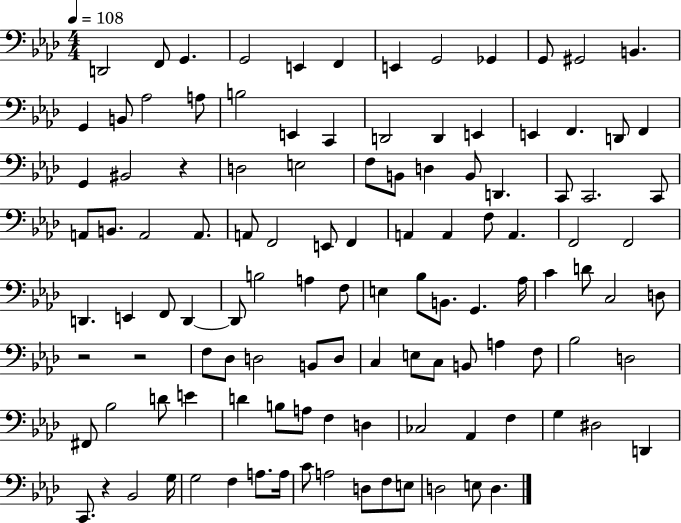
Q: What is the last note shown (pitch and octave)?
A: D3